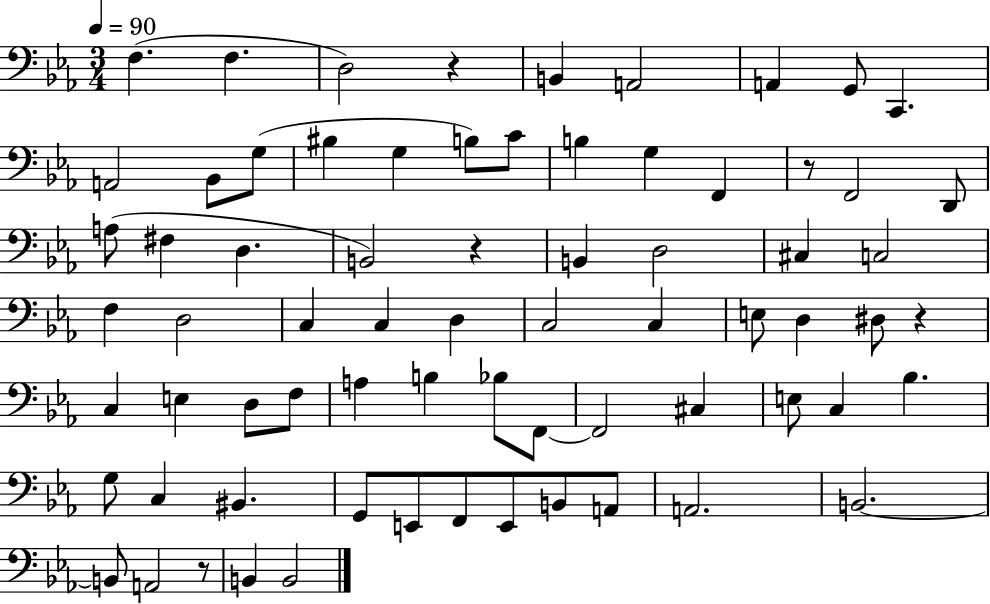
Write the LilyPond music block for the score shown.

{
  \clef bass
  \numericTimeSignature
  \time 3/4
  \key ees \major
  \tempo 4 = 90
  f4.( f4. | d2) r4 | b,4 a,2 | a,4 g,8 c,4. | \break a,2 bes,8 g8( | bis4 g4 b8) c'8 | b4 g4 f,4 | r8 f,2 d,8 | \break a8( fis4 d4. | b,2) r4 | b,4 d2 | cis4 c2 | \break f4 d2 | c4 c4 d4 | c2 c4 | e8 d4 dis8 r4 | \break c4 e4 d8 f8 | a4 b4 bes8 f,8~ | f,2 cis4 | e8 c4 bes4. | \break g8 c4 bis,4. | g,8 e,8 f,8 e,8 b,8 a,8 | a,2. | b,2.~ | \break b,8 a,2 r8 | b,4 b,2 | \bar "|."
}